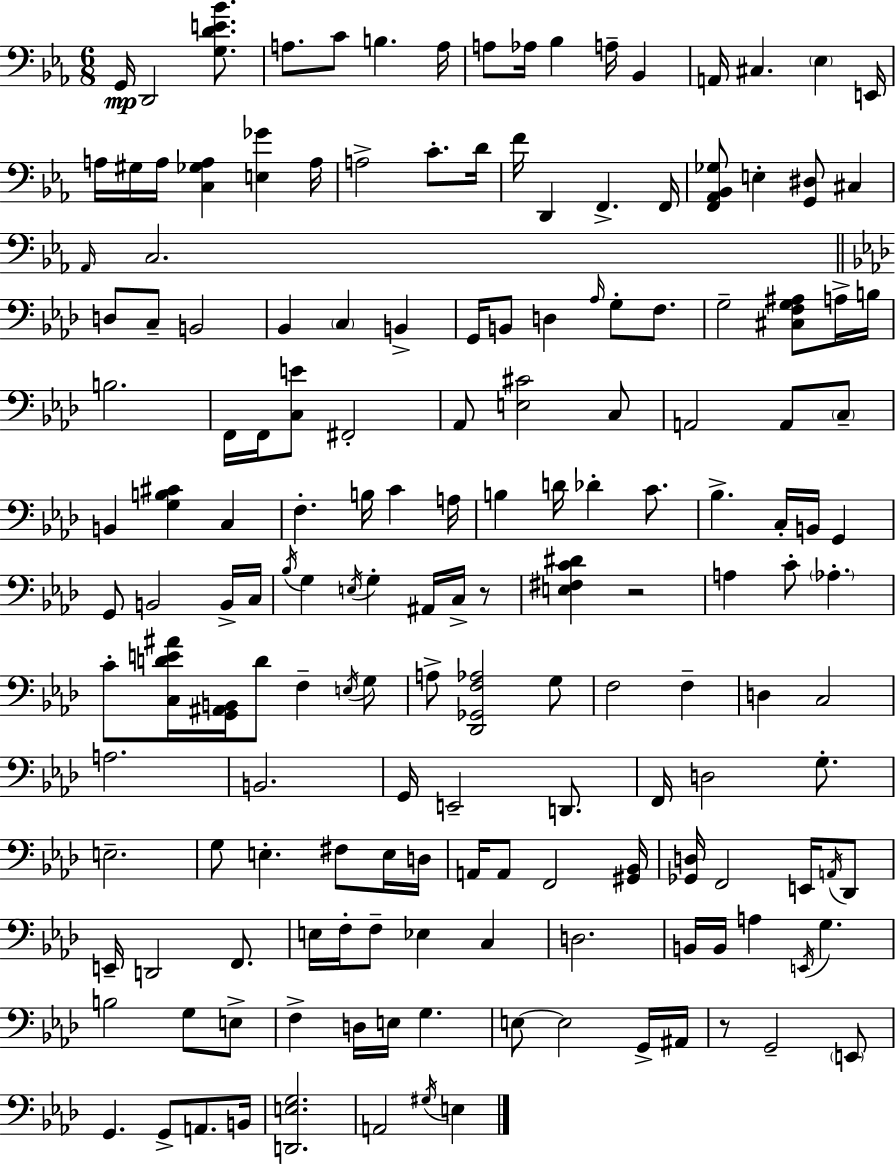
G2/s D2/h [G3,D4,E4,Bb4]/e. A3/e. C4/e B3/q. A3/s A3/e Ab3/s Bb3/q A3/s Bb2/q A2/s C#3/q. Eb3/q E2/s A3/s G#3/s A3/s [C3,Gb3,A3]/q [E3,Gb4]/q A3/s A3/h C4/e. D4/s F4/s D2/q F2/q. F2/s [F2,Ab2,Bb2,Gb3]/e E3/q [G2,D#3]/e C#3/q {Ab2/s} C3/h. D3/e C3/e B2/h Bb2/q C3/q B2/q G2/s B2/e D3/q {Ab3/s} G3/e F3/e. G3/h [C#3,F3,G3,A#3]/e A3/s B3/s B3/h. F2/s F2/s [C3,E4]/e F#2/h Ab2/e [E3,C#4]/h C3/e A2/h A2/e C3/e B2/q [G3,B3,C#4]/q C3/q F3/q. B3/s C4/q A3/s B3/q D4/s Db4/q C4/e. Bb3/q. C3/s B2/s G2/q G2/e B2/h B2/s C3/s {Bb3/s} G3/q {E3/s} G3/q A#2/s C3/s R/e [E3,F#3,C4,D#4]/q R/h A3/q C4/e Ab3/q. C4/e [C3,D4,E4,A#4]/s [G2,A#2,B2]/s D4/e F3/q {E3/s} G3/e A3/e [Db2,Gb2,F3,Ab3]/h G3/e F3/h F3/q D3/q C3/h A3/h. B2/h. G2/s E2/h D2/e. F2/s D3/h G3/e. E3/h. G3/e E3/q. F#3/e E3/s D3/s A2/s A2/e F2/h [G#2,Bb2]/s [Gb2,D3]/s F2/h E2/s {A2/s} Db2/e E2/s D2/h F2/e. E3/s F3/s F3/e Eb3/q C3/q D3/h. B2/s B2/s A3/q {E2/s} G3/q. B3/h G3/e E3/e F3/q D3/s E3/s G3/q. E3/e E3/h G2/s A#2/s R/e G2/h E2/e G2/q. G2/e A2/e. B2/s [D2,E3,G3]/h. A2/h {G#3/s} E3/q